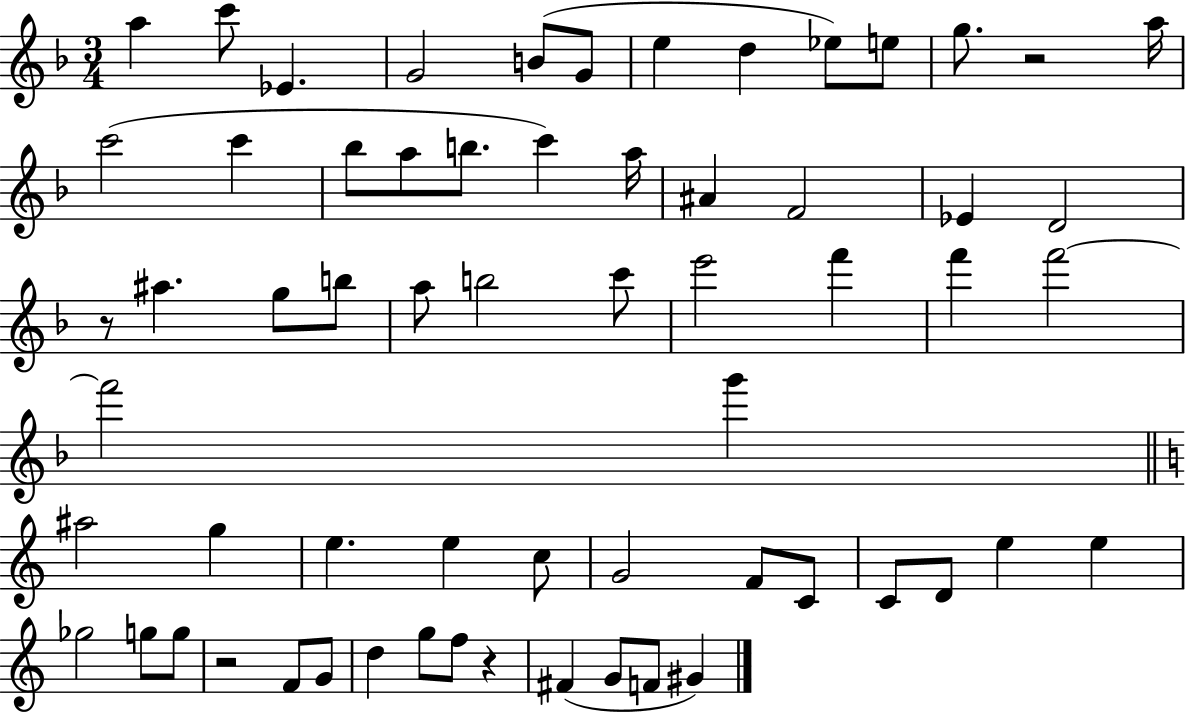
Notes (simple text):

A5/q C6/e Eb4/q. G4/h B4/e G4/e E5/q D5/q Eb5/e E5/e G5/e. R/h A5/s C6/h C6/q Bb5/e A5/e B5/e. C6/q A5/s A#4/q F4/h Eb4/q D4/h R/e A#5/q. G5/e B5/e A5/e B5/h C6/e E6/h F6/q F6/q F6/h F6/h G6/q A#5/h G5/q E5/q. E5/q C5/e G4/h F4/e C4/e C4/e D4/e E5/q E5/q Gb5/h G5/e G5/e R/h F4/e G4/e D5/q G5/e F5/e R/q F#4/q G4/e F4/e G#4/q